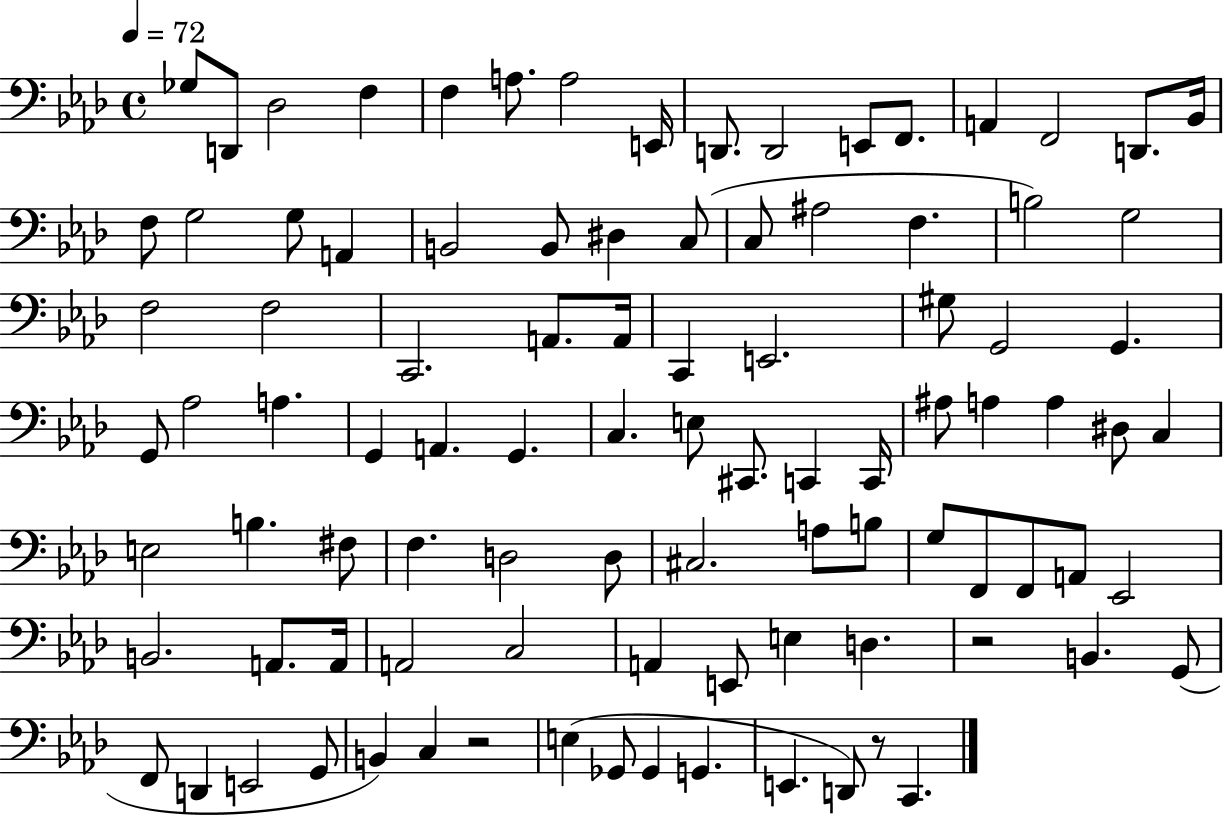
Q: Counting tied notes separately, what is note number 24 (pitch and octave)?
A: C3